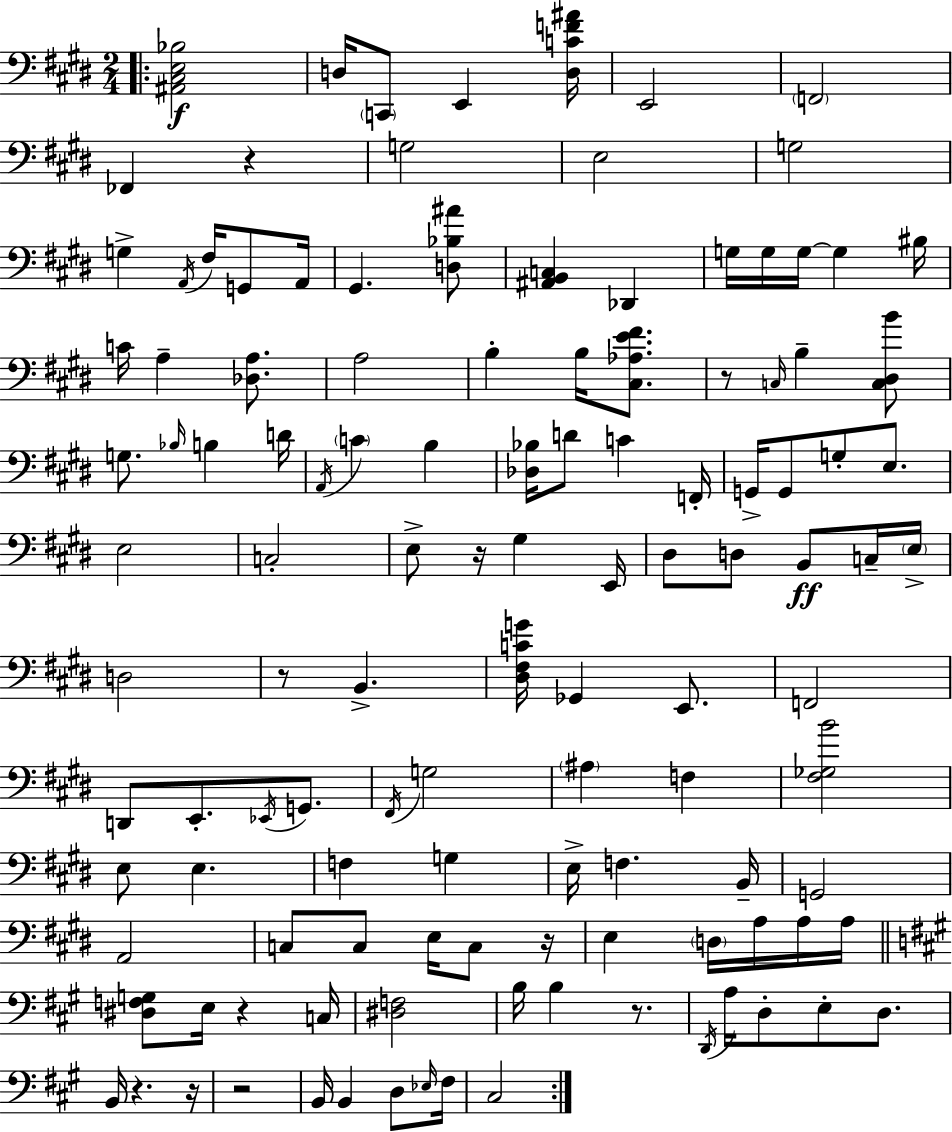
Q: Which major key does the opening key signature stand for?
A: E major